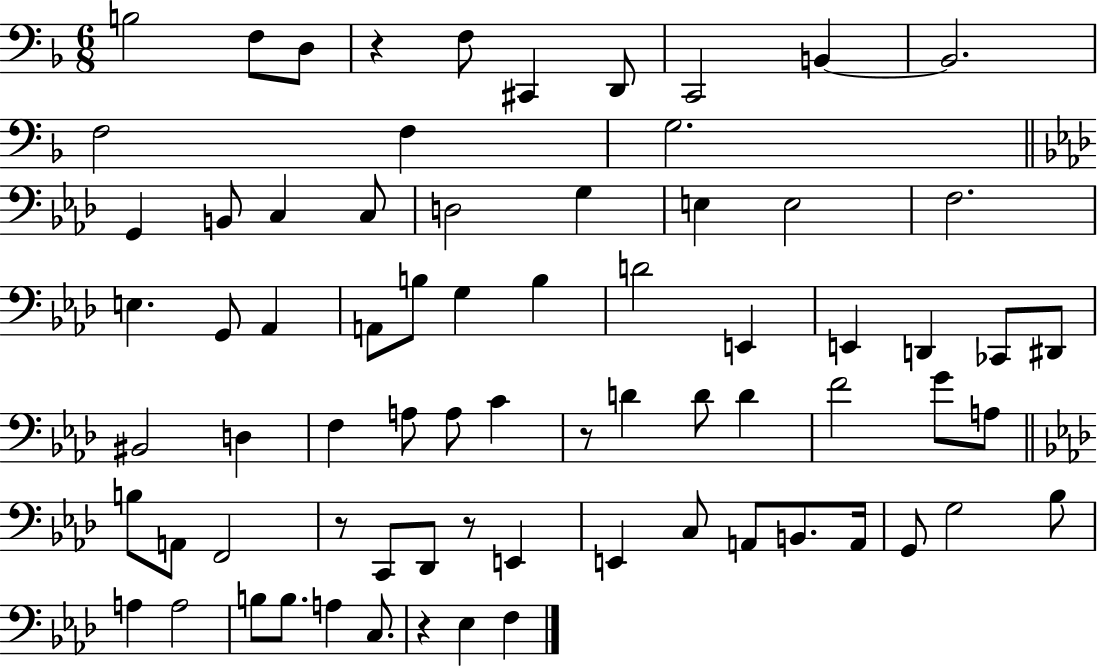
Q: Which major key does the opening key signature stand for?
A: F major